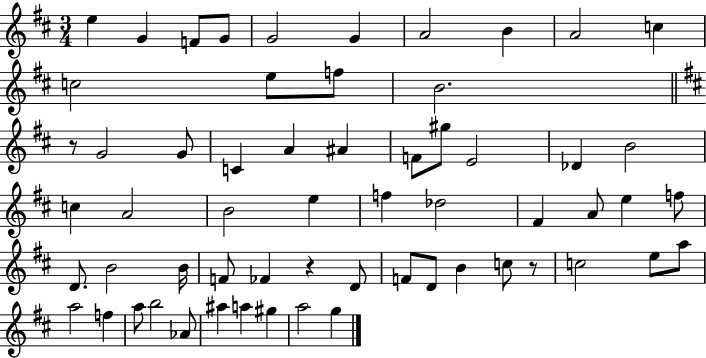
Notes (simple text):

E5/q G4/q F4/e G4/e G4/h G4/q A4/h B4/q A4/h C5/q C5/h E5/e F5/e B4/h. R/e G4/h G4/e C4/q A4/q A#4/q F4/e G#5/e E4/h Db4/q B4/h C5/q A4/h B4/h E5/q F5/q Db5/h F#4/q A4/e E5/q F5/e D4/e. B4/h B4/s F4/e Fb4/q R/q D4/e F4/e D4/e B4/q C5/e R/e C5/h E5/e A5/e A5/h F5/q A5/e B5/h Ab4/e A#5/q A5/q G#5/q A5/h G5/q